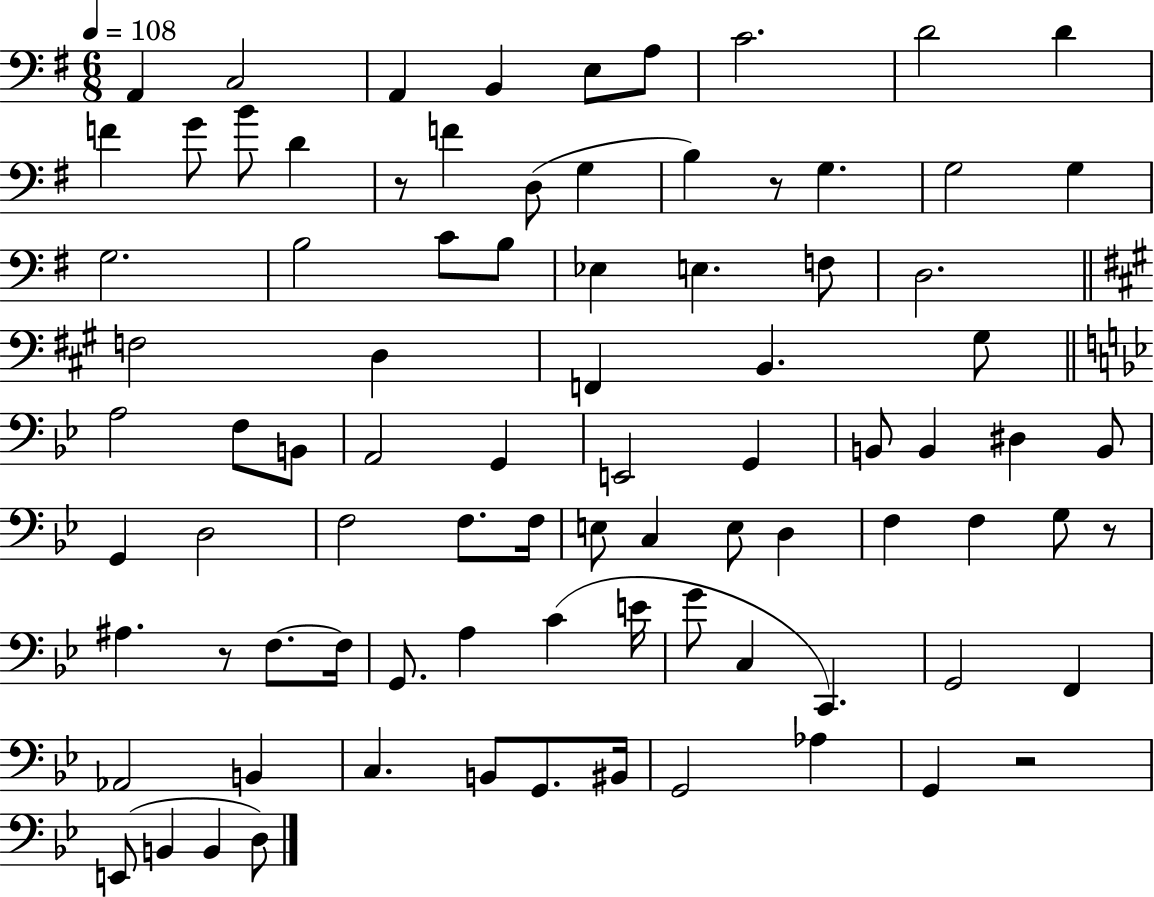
A2/q C3/h A2/q B2/q E3/e A3/e C4/h. D4/h D4/q F4/q G4/e B4/e D4/q R/e F4/q D3/e G3/q B3/q R/e G3/q. G3/h G3/q G3/h. B3/h C4/e B3/e Eb3/q E3/q. F3/e D3/h. F3/h D3/q F2/q B2/q. G#3/e A3/h F3/e B2/e A2/h G2/q E2/h G2/q B2/e B2/q D#3/q B2/e G2/q D3/h F3/h F3/e. F3/s E3/e C3/q E3/e D3/q F3/q F3/q G3/e R/e A#3/q. R/e F3/e. F3/s G2/e. A3/q C4/q E4/s G4/e C3/q C2/q. G2/h F2/q Ab2/h B2/q C3/q. B2/e G2/e. B#2/s G2/h Ab3/q G2/q R/h E2/e B2/q B2/q D3/e